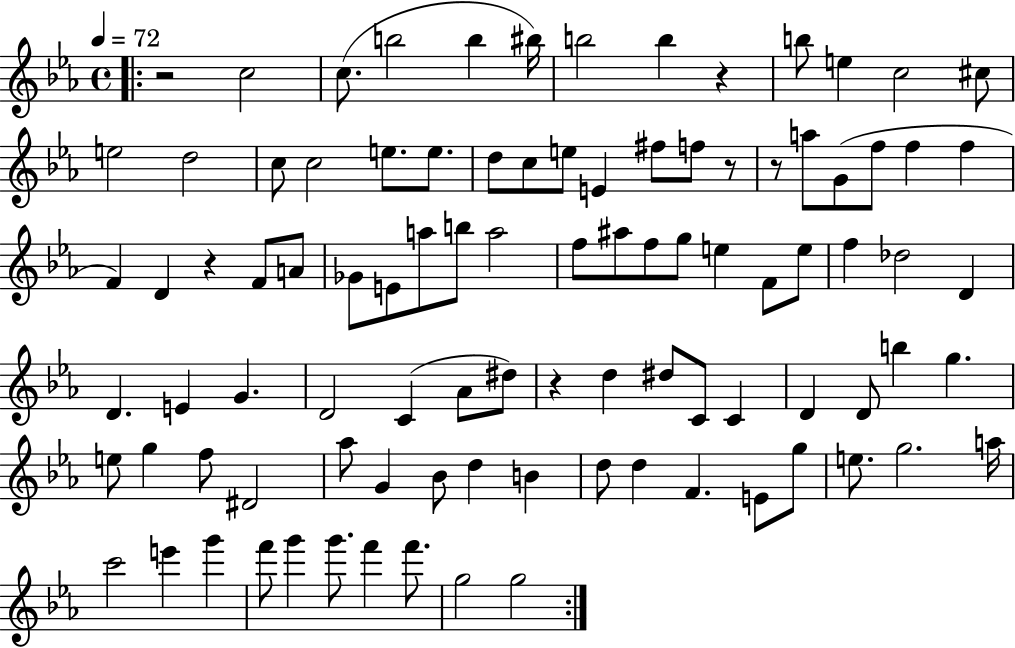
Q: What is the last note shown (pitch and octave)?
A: G5